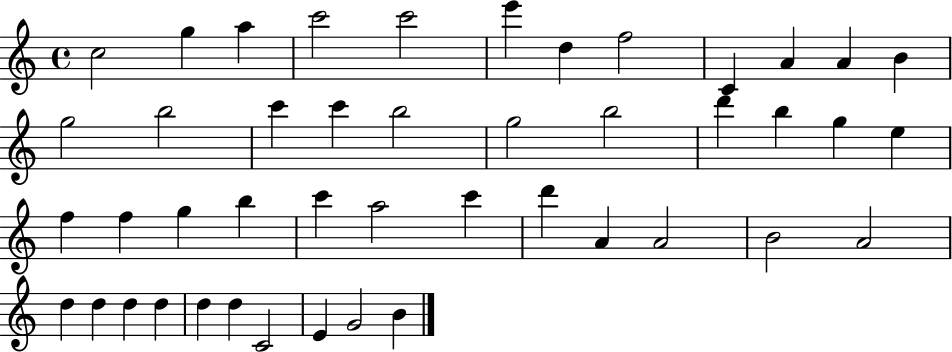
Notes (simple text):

C5/h G5/q A5/q C6/h C6/h E6/q D5/q F5/h C4/q A4/q A4/q B4/q G5/h B5/h C6/q C6/q B5/h G5/h B5/h D6/q B5/q G5/q E5/q F5/q F5/q G5/q B5/q C6/q A5/h C6/q D6/q A4/q A4/h B4/h A4/h D5/q D5/q D5/q D5/q D5/q D5/q C4/h E4/q G4/h B4/q